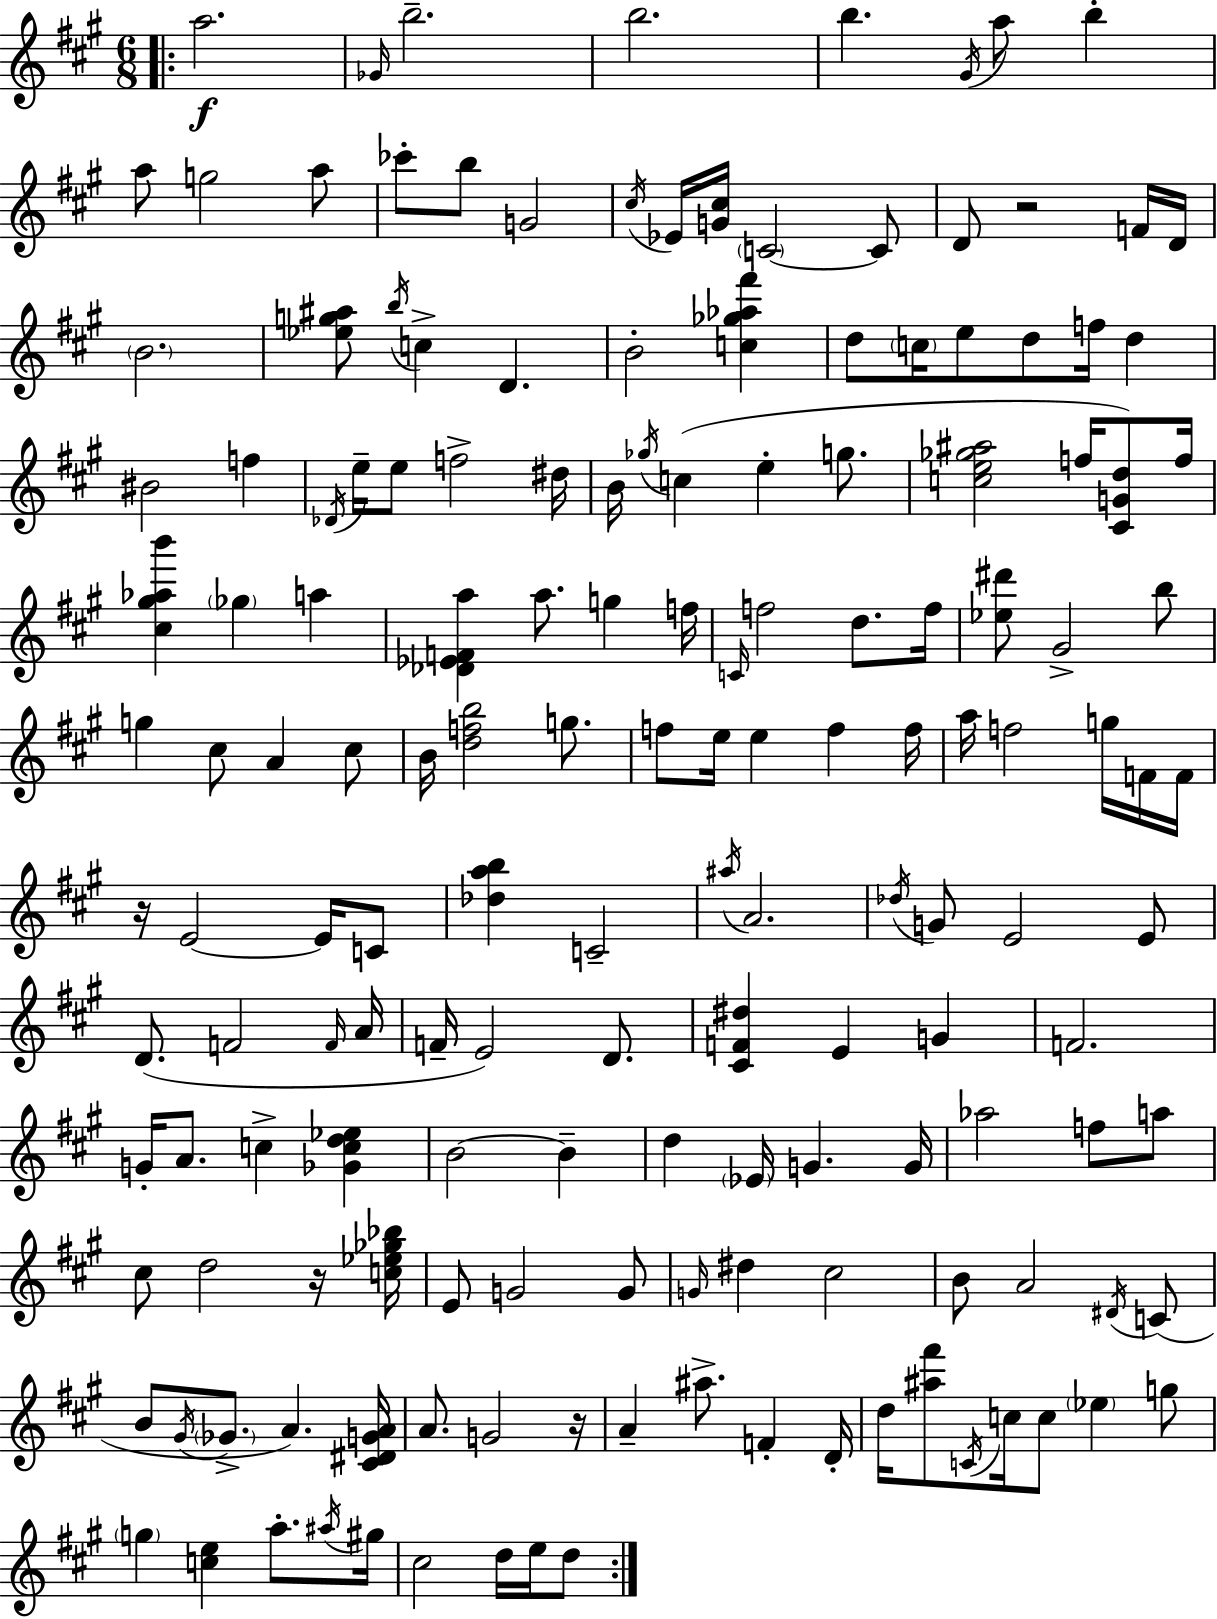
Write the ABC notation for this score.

X:1
T:
M:6/8
L:1/8
K:A
|: !f!a6 | {_G/2} !tenuto!b6 | b6 | b3 {/G/2} a .b2 |
a =g4 a | ._c' b =G4 | {/c/2} _E/2 [=Gc]/2 =C4- =C | D z4 =F/2 D/2 |
B6 | [_e=g^a] {/b/2} !accent!=c2 D3 | .B4 [=c_g_af']2 | d =c/2 e d =f/2 d2 |
^B4 =f2 | {/_D/2} !tenuto!e/2 e !accent!=f4 ^d/2 | B/2 {/_g/2} (=c2 .e2 =g3/2 | [=ce_g^a]4 =f/2 [^C=Gd]) =f/2 |
[cg_ab']2 _g2 =a2 | [_D_E=Fa]2 a3/2 =g2 =f/2 | {=C/2} =f4 d3/2 =f/2 | [_e^d'] !accent!G4 b |
=g2 c A2 c | B/2 [d=fb]4 =g3/2 | =f e/2 e2 =f2 =f/2 | a/2 =f4 =g/2 =F/2 =F/2 |
z/2 E4- E/2 =C | [_dab]2 !tenuto!=C4 | {/^a/2} =A6 | {/_d/2} =G E4 E |
(D3/2 =F4 {=F/2} A/2 | !tenuto!=F/2 E4) D3/2 | [C=F^d]2 E2 =G2 | =F6 |
.=G/2 A3/2 !accent!=c2 [_G=cd_e]2 | B4- !tenuto!B2 | d2 _E/2 =G3 =G/2 | _a4 =f =a |
c d4 z/2 [=c_e_g_b]/2 | E =G4 =G | {=G/2} ^d2 c4 | B A4 {/^D/2} (=C |
B {/G/2} !accent!_G3/2 A3) [C^D=GA]/2 | A3/2 =G4 z/2 | !tenuto!A2 !accent!^a3/2 .=F2 .D/2 | d/2 [^af'] {/=C/2} =c/2 =c _e2 =g |
=g2 [=ce]2 .a3/2 {/^a/2} ^g/2 | c4 d/2 e/2 d :|